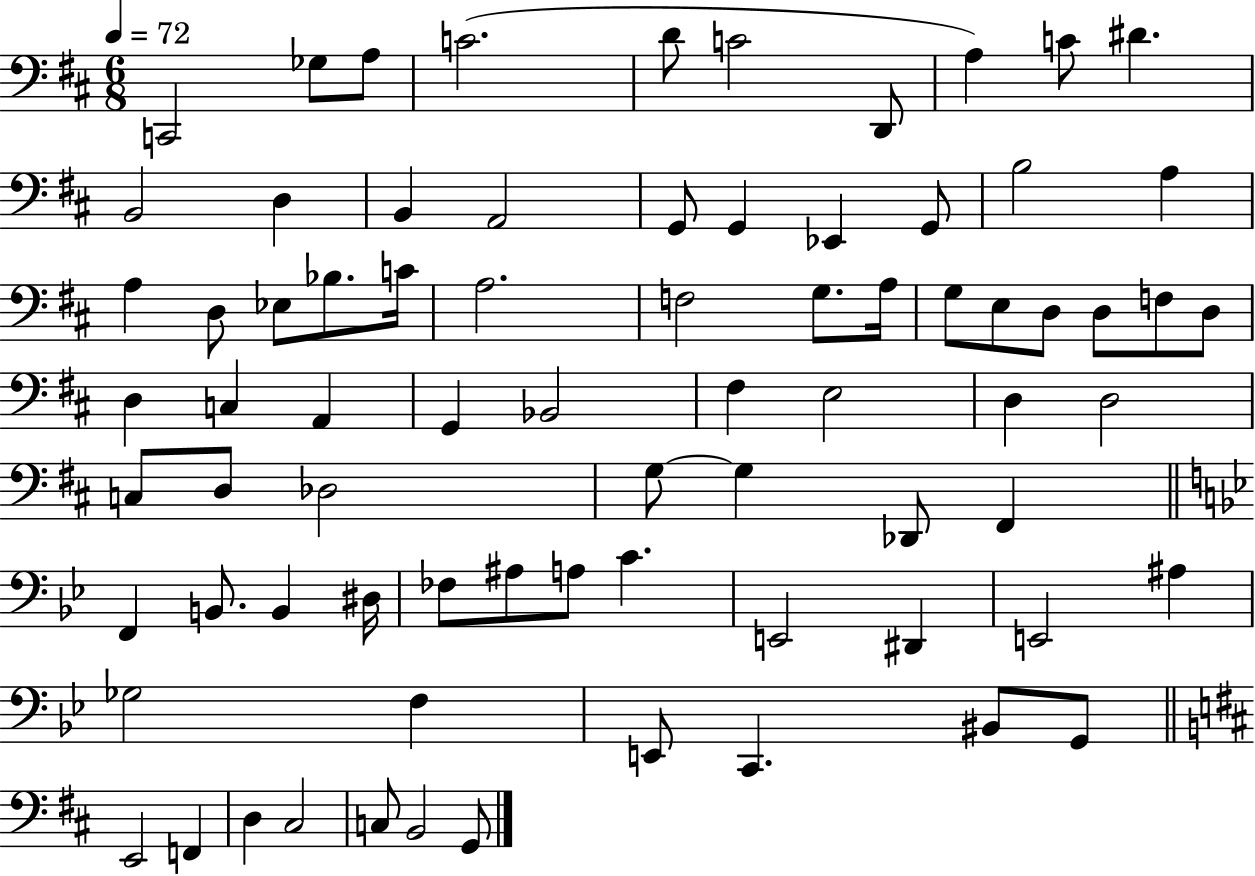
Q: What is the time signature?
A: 6/8